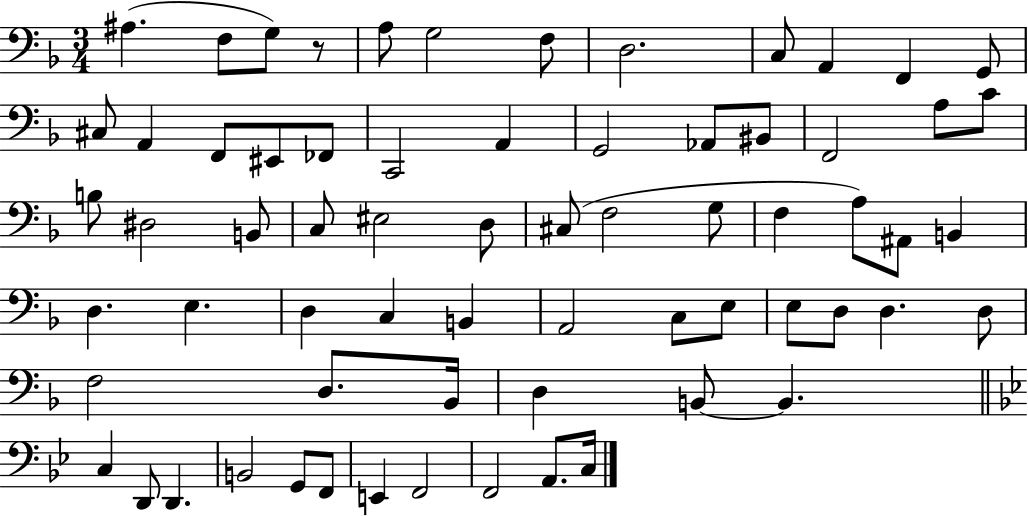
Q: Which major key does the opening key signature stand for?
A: F major